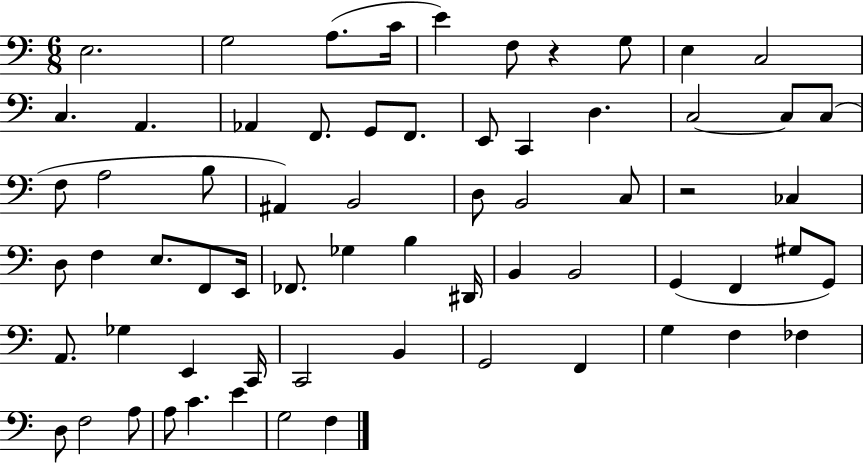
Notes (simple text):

E3/h. G3/h A3/e. C4/s E4/q F3/e R/q G3/e E3/q C3/h C3/q. A2/q. Ab2/q F2/e. G2/e F2/e. E2/e C2/q D3/q. C3/h C3/e C3/e F3/e A3/h B3/e A#2/q B2/h D3/e B2/h C3/e R/h Cb3/q D3/e F3/q E3/e. F2/e E2/s Fb2/e. Gb3/q B3/q D#2/s B2/q B2/h G2/q F2/q G#3/e G2/e A2/e. Gb3/q E2/q C2/s C2/h B2/q G2/h F2/q G3/q F3/q Fb3/q D3/e F3/h A3/e A3/e C4/q. E4/q G3/h F3/q